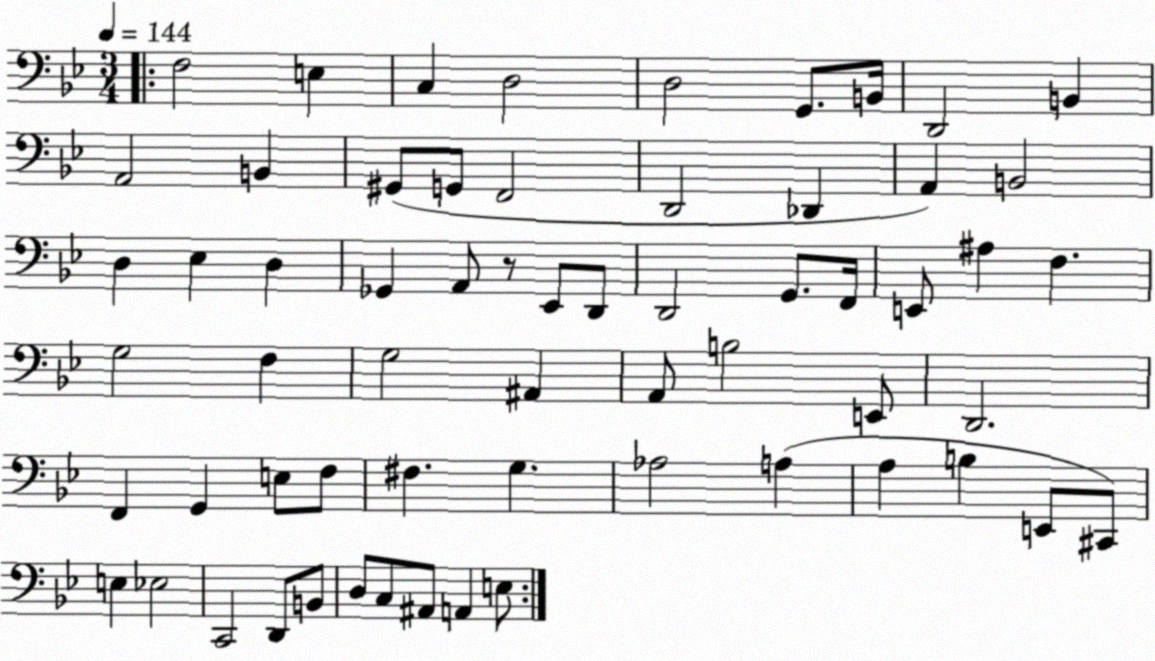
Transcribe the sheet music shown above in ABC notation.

X:1
T:
M:3/4
L:1/8
Q:1/4=144
K:Bb clef=bass
|: F,4 =E,2 | C,2 D,4 | D,4 G,,3/2 =B,,/2 | D,,4 =B,,2 |
A,,4 =B,,2 | (^G,, =G,, F,,4 | D,,4 _D,,2 | A,,2) =B,,4 |
D,2 E,2 D,2 | _G,,2 A,, z E,, D,, | D,,4 G,,3/2 F,,/2 | =E,, ^A,2 F,3 |
G,4 F,2 | G,4 ^A,,2 | A,, =B,4 =E,, | D,,6 |
F,,2 G,,2 =E, F, | ^F,3 G,3 | _A,4 (=A,2 | A,2 =B,2 =E,, ^C,,) |
=E,2 _E,4 | C,,4 D,, =B,, | D, C, ^A,, =A,,2 =E, :|